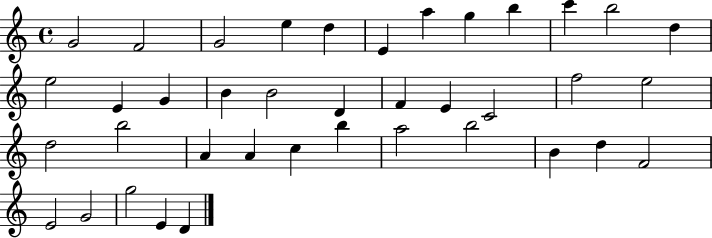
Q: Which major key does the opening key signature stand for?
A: C major